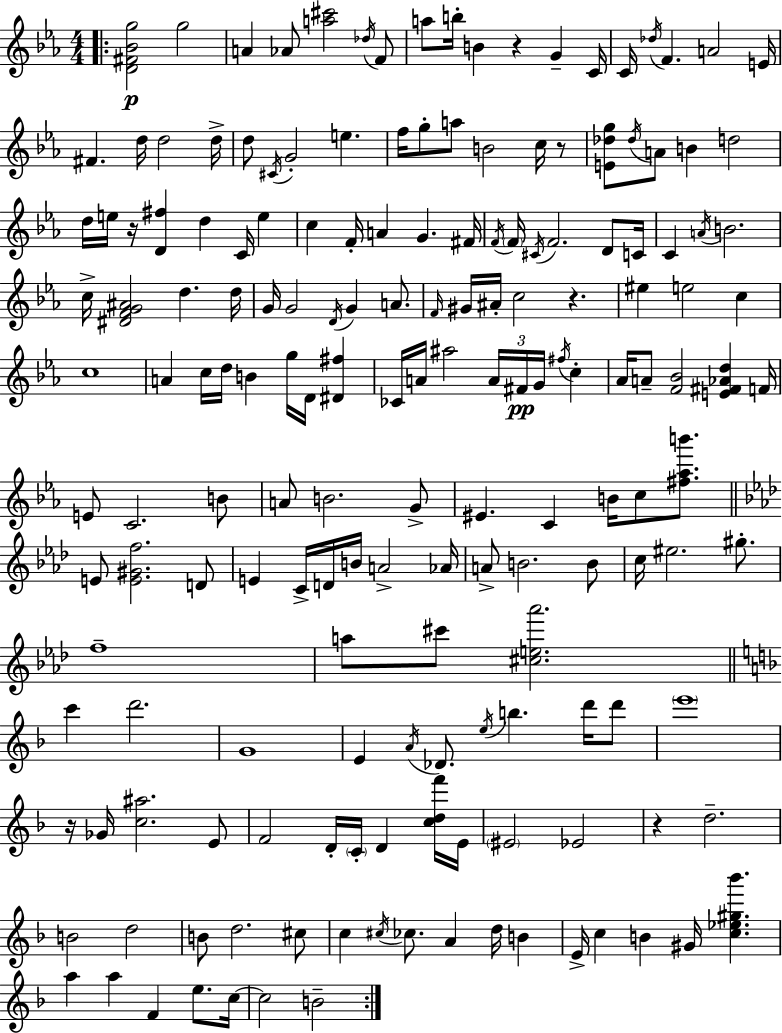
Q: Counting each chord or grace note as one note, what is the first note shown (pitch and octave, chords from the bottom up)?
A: [D4,F#4,Bb4,G5]